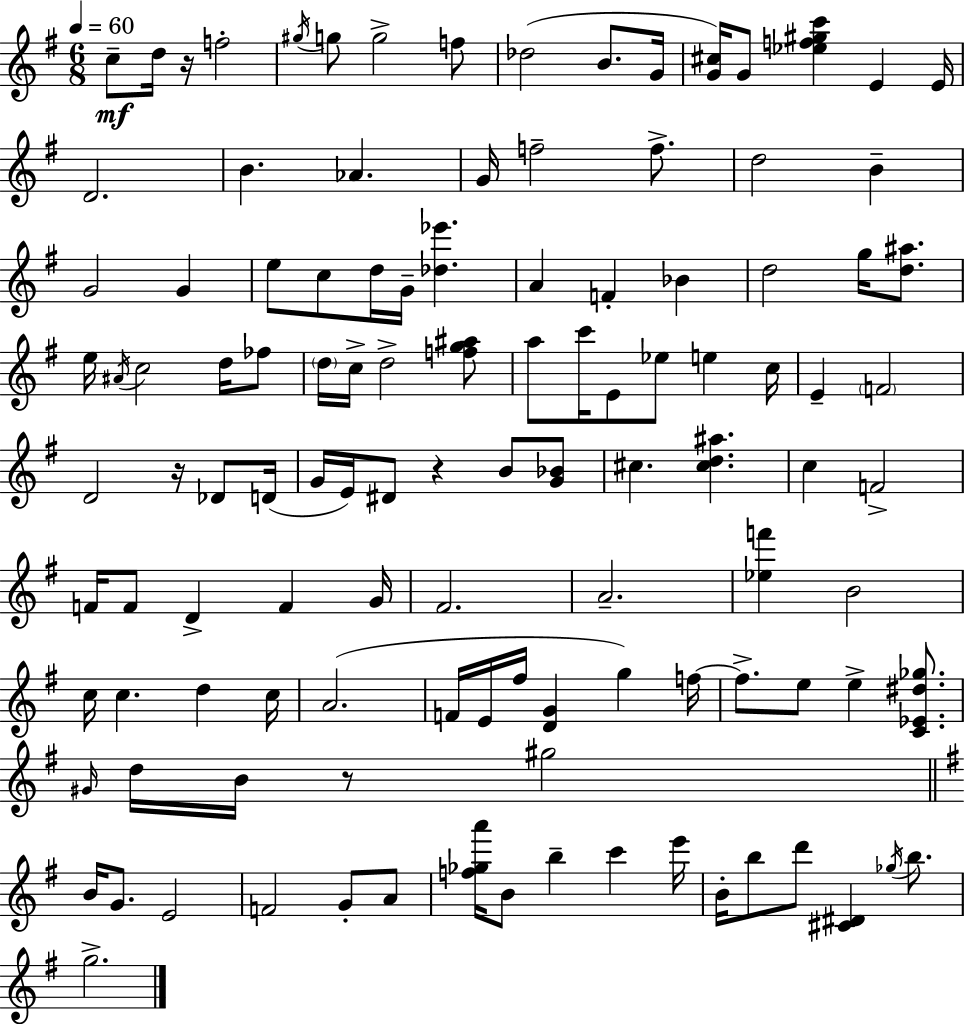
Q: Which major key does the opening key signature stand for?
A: G major